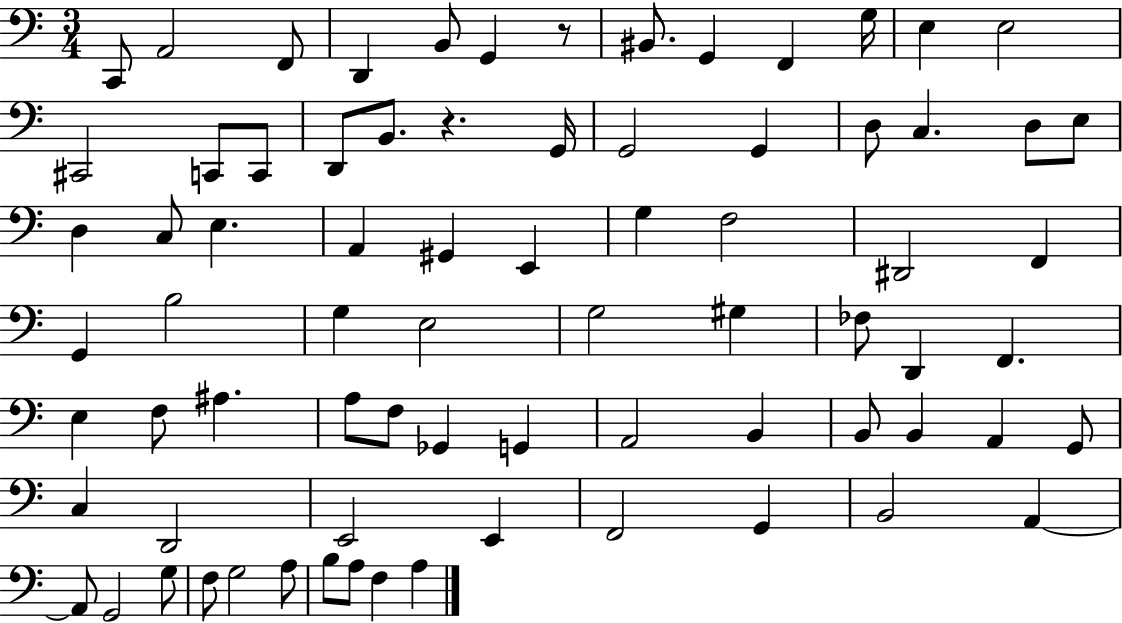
C2/e A2/h F2/e D2/q B2/e G2/q R/e B#2/e. G2/q F2/q G3/s E3/q E3/h C#2/h C2/e C2/e D2/e B2/e. R/q. G2/s G2/h G2/q D3/e C3/q. D3/e E3/e D3/q C3/e E3/q. A2/q G#2/q E2/q G3/q F3/h D#2/h F2/q G2/q B3/h G3/q E3/h G3/h G#3/q Fb3/e D2/q F2/q. E3/q F3/e A#3/q. A3/e F3/e Gb2/q G2/q A2/h B2/q B2/e B2/q A2/q G2/e C3/q D2/h E2/h E2/q F2/h G2/q B2/h A2/q A2/e G2/h G3/e F3/e G3/h A3/e B3/e A3/e F3/q A3/q